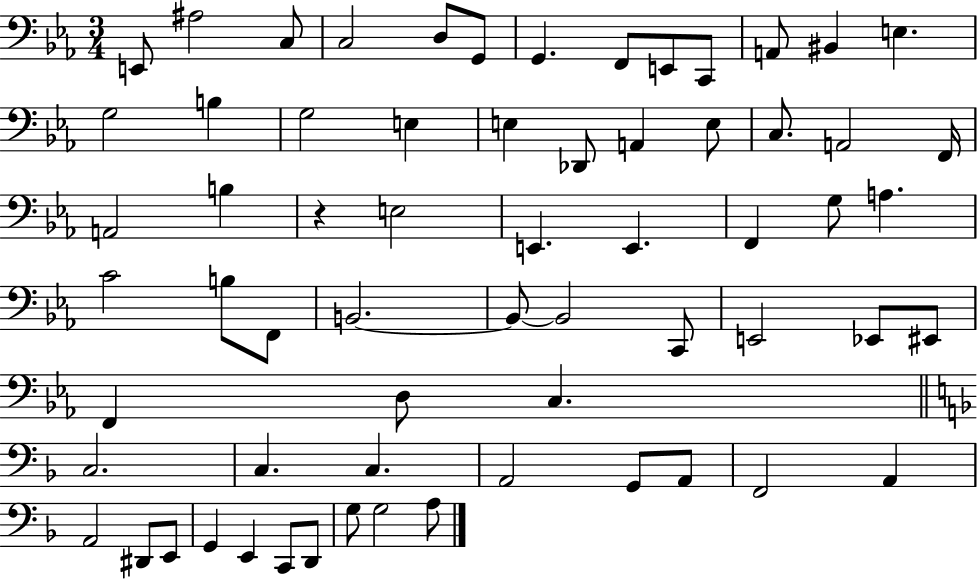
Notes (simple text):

E2/e A#3/h C3/e C3/h D3/e G2/e G2/q. F2/e E2/e C2/e A2/e B#2/q E3/q. G3/h B3/q G3/h E3/q E3/q Db2/e A2/q E3/e C3/e. A2/h F2/s A2/h B3/q R/q E3/h E2/q. E2/q. F2/q G3/e A3/q. C4/h B3/e F2/e B2/h. B2/e B2/h C2/e E2/h Eb2/e E#2/e F2/q D3/e C3/q. C3/h. C3/q. C3/q. A2/h G2/e A2/e F2/h A2/q A2/h D#2/e E2/e G2/q E2/q C2/e D2/e G3/e G3/h A3/e